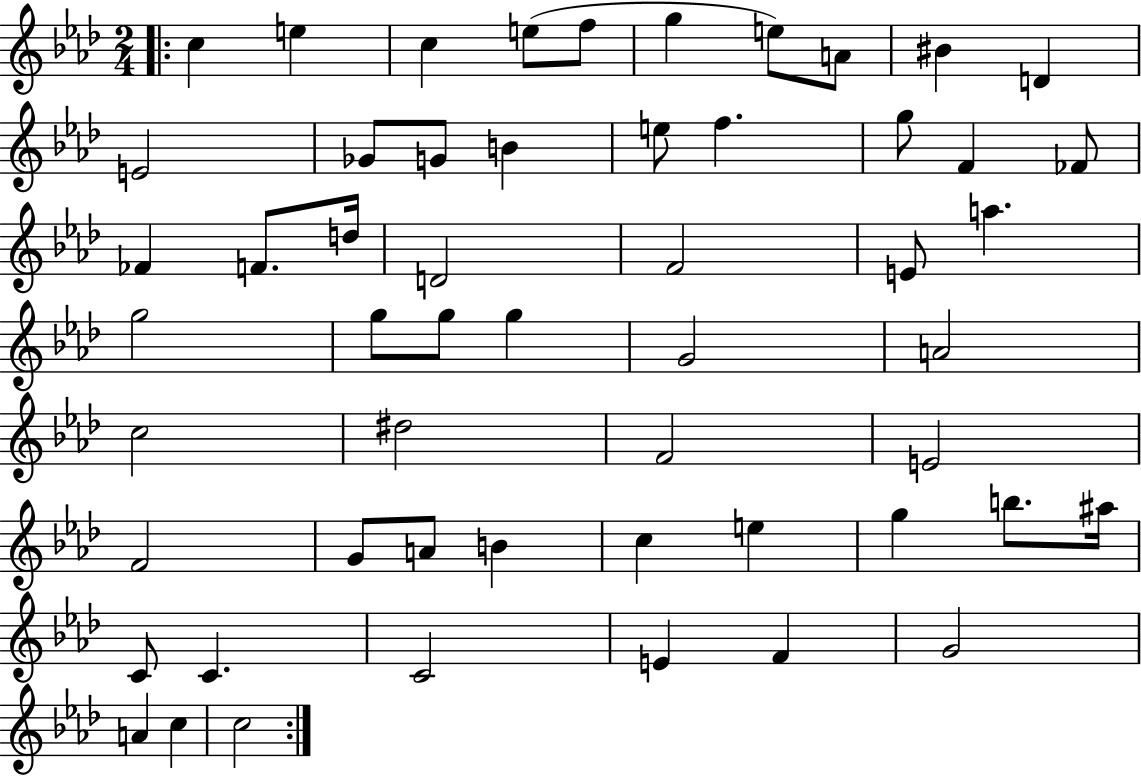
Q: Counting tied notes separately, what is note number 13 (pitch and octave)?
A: G4